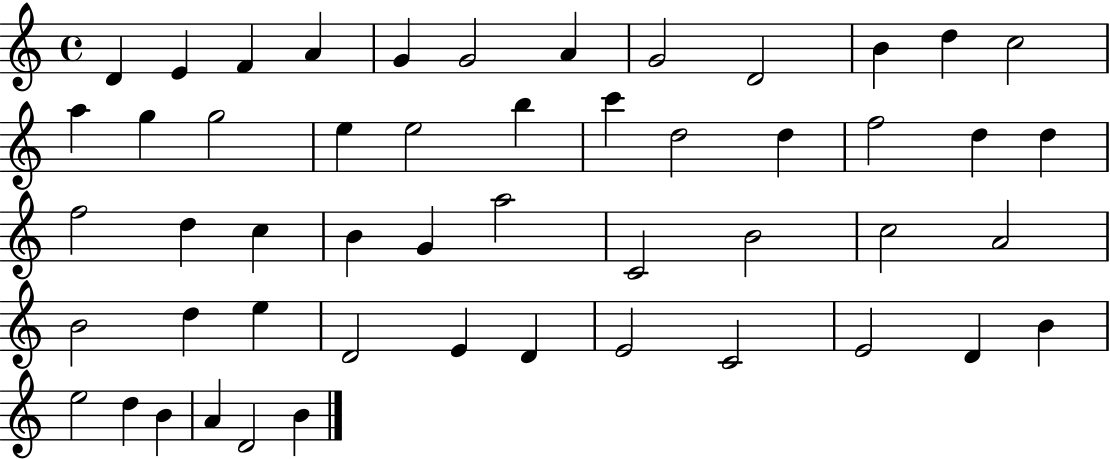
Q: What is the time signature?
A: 4/4